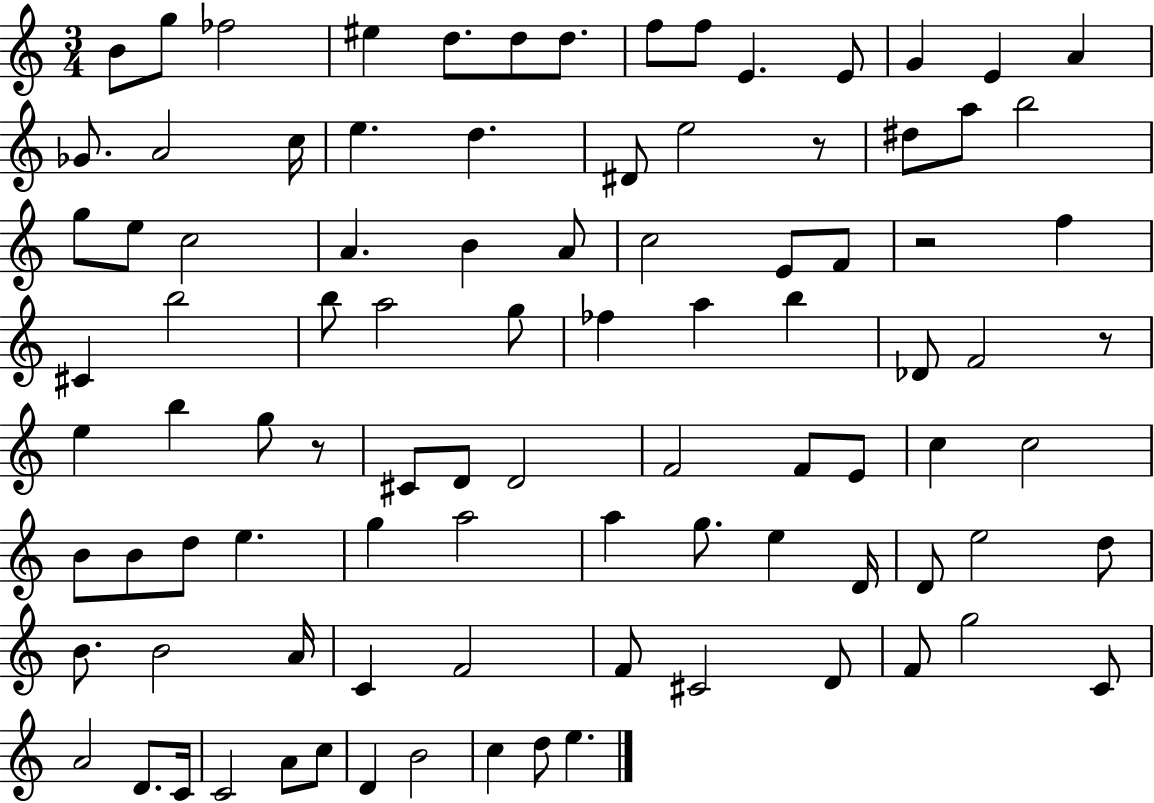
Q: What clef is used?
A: treble